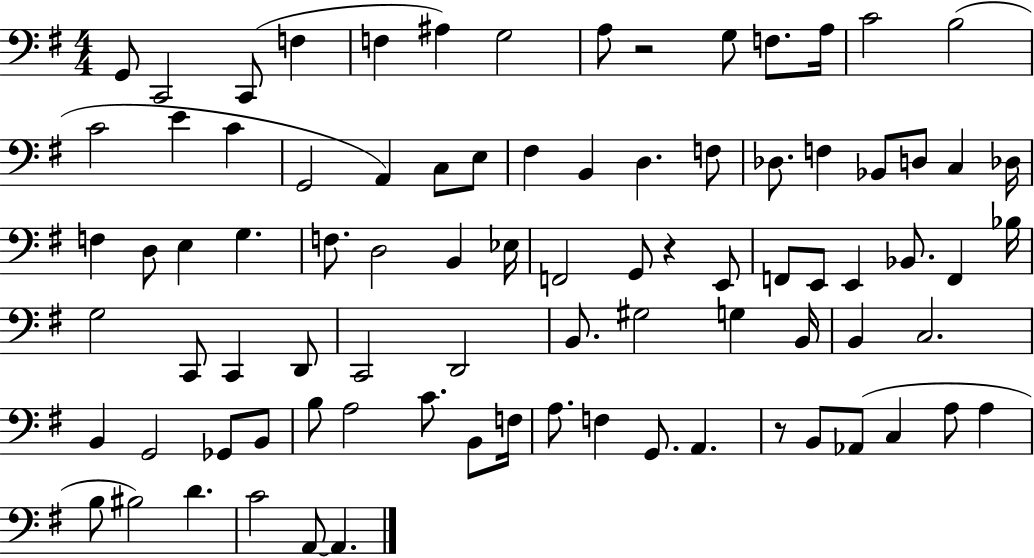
{
  \clef bass
  \numericTimeSignature
  \time 4/4
  \key g \major
  g,8 c,2 c,8( f4 | f4 ais4) g2 | a8 r2 g8 f8. a16 | c'2 b2( | \break c'2 e'4 c'4 | g,2 a,4) c8 e8 | fis4 b,4 d4. f8 | des8. f4 bes,8 d8 c4 des16 | \break f4 d8 e4 g4. | f8. d2 b,4 ees16 | f,2 g,8 r4 e,8 | f,8 e,8 e,4 bes,8. f,4 bes16 | \break g2 c,8 c,4 d,8 | c,2 d,2 | b,8. gis2 g4 b,16 | b,4 c2. | \break b,4 g,2 ges,8 b,8 | b8 a2 c'8. b,8 f16 | a8. f4 g,8. a,4. | r8 b,8 aes,8( c4 a8 a4 | \break b8 bis2) d'4. | c'2 a,8~ a,4. | \bar "|."
}